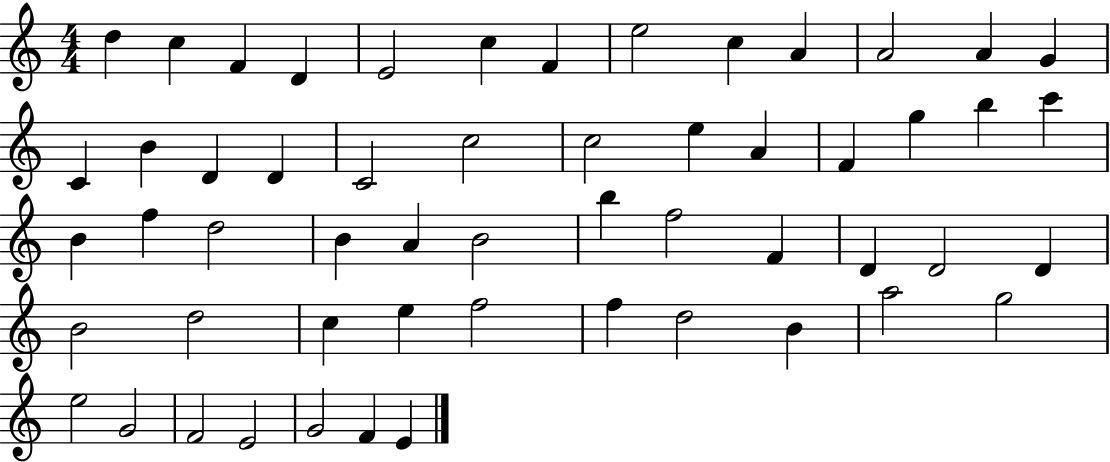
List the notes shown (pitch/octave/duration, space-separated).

D5/q C5/q F4/q D4/q E4/h C5/q F4/q E5/h C5/q A4/q A4/h A4/q G4/q C4/q B4/q D4/q D4/q C4/h C5/h C5/h E5/q A4/q F4/q G5/q B5/q C6/q B4/q F5/q D5/h B4/q A4/q B4/h B5/q F5/h F4/q D4/q D4/h D4/q B4/h D5/h C5/q E5/q F5/h F5/q D5/h B4/q A5/h G5/h E5/h G4/h F4/h E4/h G4/h F4/q E4/q